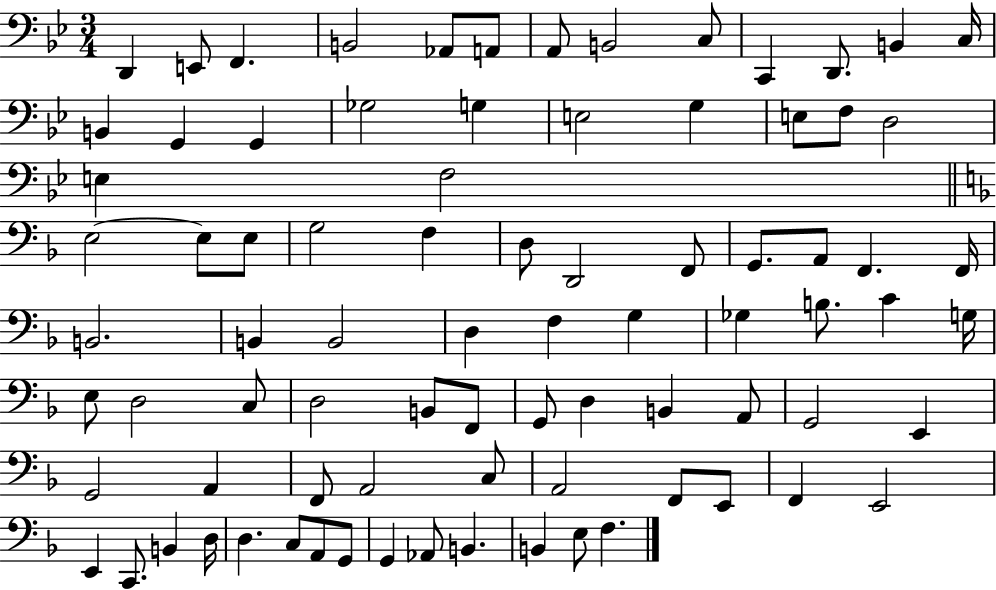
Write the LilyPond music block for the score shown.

{
  \clef bass
  \numericTimeSignature
  \time 3/4
  \key bes \major
  d,4 e,8 f,4. | b,2 aes,8 a,8 | a,8 b,2 c8 | c,4 d,8. b,4 c16 | \break b,4 g,4 g,4 | ges2 g4 | e2 g4 | e8 f8 d2 | \break e4 f2 | \bar "||" \break \key f \major e2~ e8 e8 | g2 f4 | d8 d,2 f,8 | g,8. a,8 f,4. f,16 | \break b,2. | b,4 b,2 | d4 f4 g4 | ges4 b8. c'4 g16 | \break e8 d2 c8 | d2 b,8 f,8 | g,8 d4 b,4 a,8 | g,2 e,4 | \break g,2 a,4 | f,8 a,2 c8 | a,2 f,8 e,8 | f,4 e,2 | \break e,4 c,8. b,4 d16 | d4. c8 a,8 g,8 | g,4 aes,8 b,4. | b,4 e8 f4. | \break \bar "|."
}